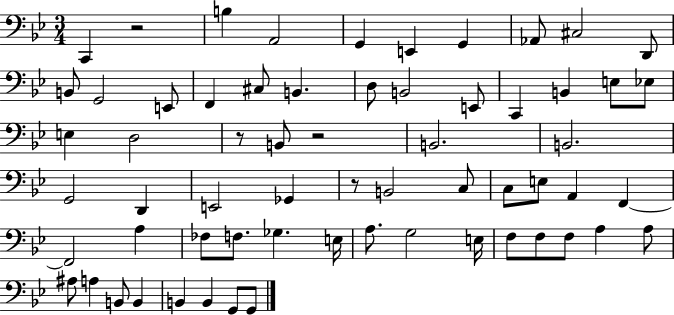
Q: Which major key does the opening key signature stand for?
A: Bb major